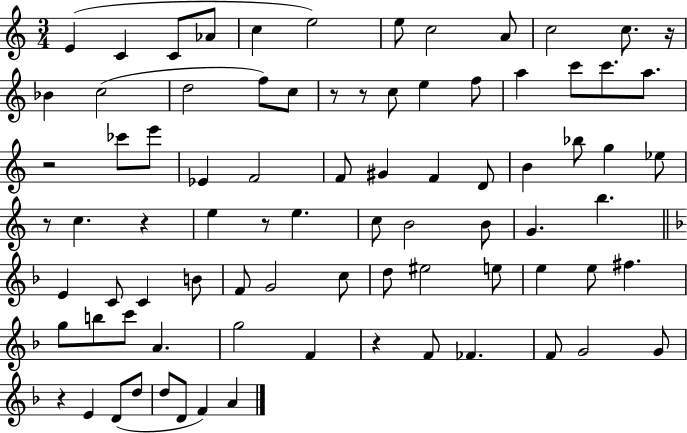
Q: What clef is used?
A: treble